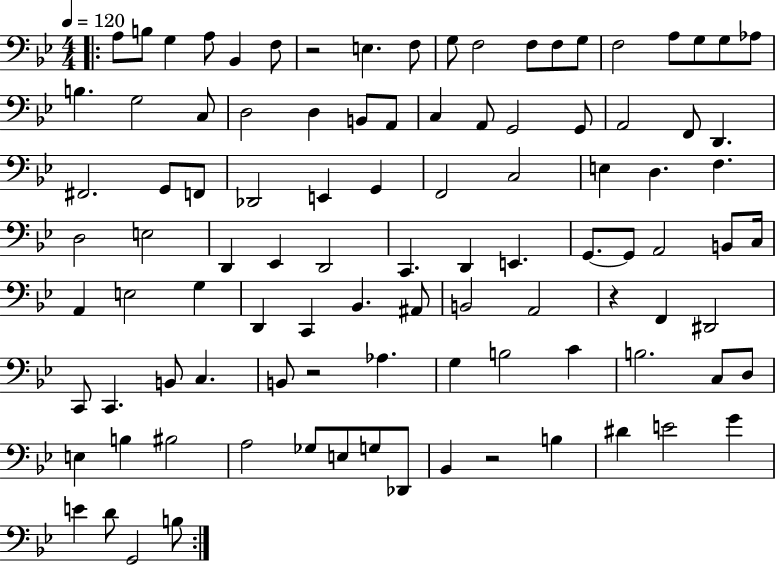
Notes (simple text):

A3/e B3/e G3/q A3/e Bb2/q F3/e R/h E3/q. F3/e G3/e F3/h F3/e F3/e G3/e F3/h A3/e G3/e G3/e Ab3/e B3/q. G3/h C3/e D3/h D3/q B2/e A2/e C3/q A2/e G2/h G2/e A2/h F2/e D2/q. F#2/h. G2/e F2/e Db2/h E2/q G2/q F2/h C3/h E3/q D3/q. F3/q. D3/h E3/h D2/q Eb2/q D2/h C2/q. D2/q E2/q. G2/e. G2/e A2/h B2/e C3/s A2/q E3/h G3/q D2/q C2/q Bb2/q. A#2/e B2/h A2/h R/q F2/q D#2/h C2/e C2/q. B2/e C3/q. B2/e R/h Ab3/q. G3/q B3/h C4/q B3/h. C3/e D3/e E3/q B3/q B#3/h A3/h Gb3/e E3/e G3/e Db2/e Bb2/q R/h B3/q D#4/q E4/h G4/q E4/q D4/e G2/h B3/e